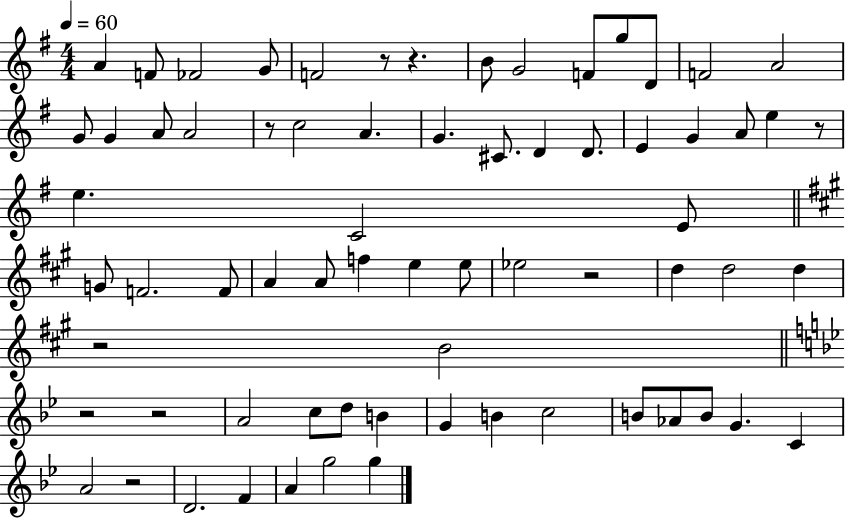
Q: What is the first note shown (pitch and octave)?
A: A4